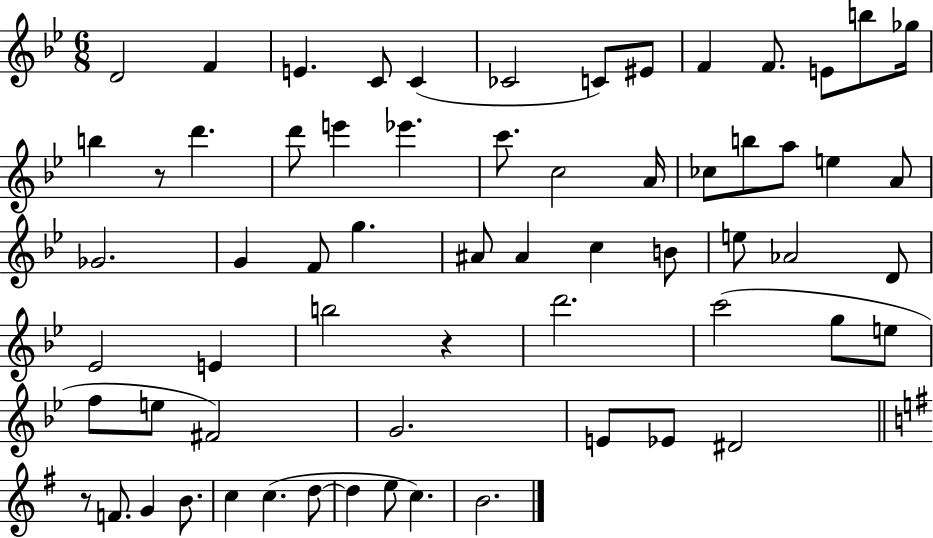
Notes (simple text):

D4/h F4/q E4/q. C4/e C4/q Cb4/h C4/e E#4/e F4/q F4/e. E4/e B5/e Gb5/s B5/q R/e D6/q. D6/e E6/q Eb6/q. C6/e. C5/h A4/s Cb5/e B5/e A5/e E5/q A4/e Gb4/h. G4/q F4/e G5/q. A#4/e A#4/q C5/q B4/e E5/e Ab4/h D4/e Eb4/h E4/q B5/h R/q D6/h. C6/h G5/e E5/e F5/e E5/e F#4/h G4/h. E4/e Eb4/e D#4/h R/e F4/e. G4/q B4/e. C5/q C5/q. D5/e D5/q E5/e C5/q. B4/h.